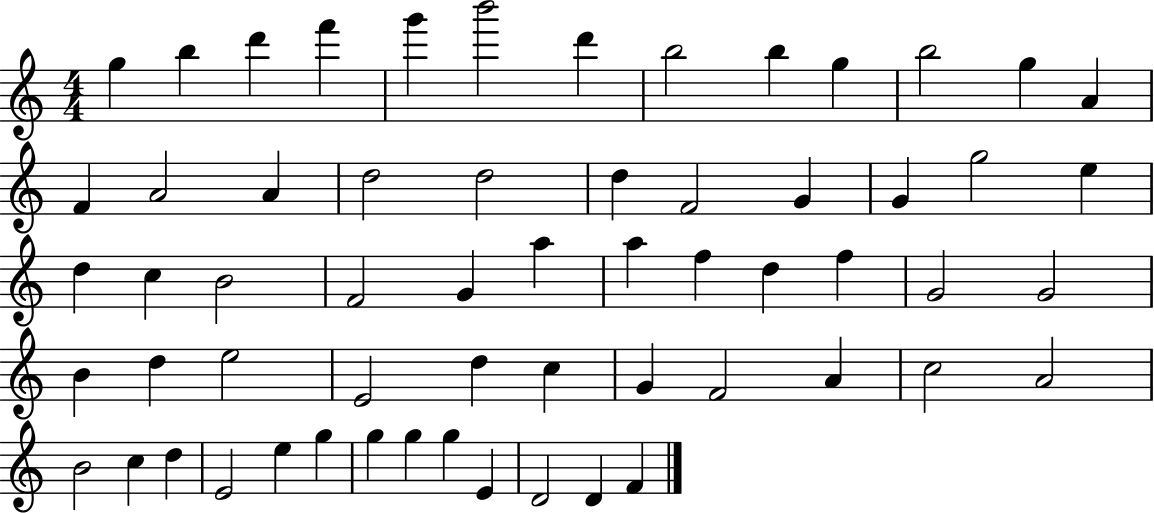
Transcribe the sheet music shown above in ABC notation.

X:1
T:
M:4/4
L:1/8
K:C
g2 b2 d'2 f'2 | g'2 b'4 d'2 | b4 b2 g2 | b4 g2 A2 |
F2 A4 A2 | d4 d4 | d2 F4 G2 | G2 g4 e2 |
d2 c2 B4 | F4 G2 a2 | a2 f2 d2 f2 | G4 G4 |
B2 d2 e4 | E4 d2 c2 | G2 F4 A2 | c4 A4 |
B4 c2 d2 | E4 e2 g2 | g2 g2 g2 E2 | D4 D2 F2 |]